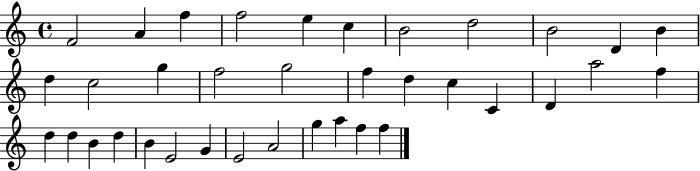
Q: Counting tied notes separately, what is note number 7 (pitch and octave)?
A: B4